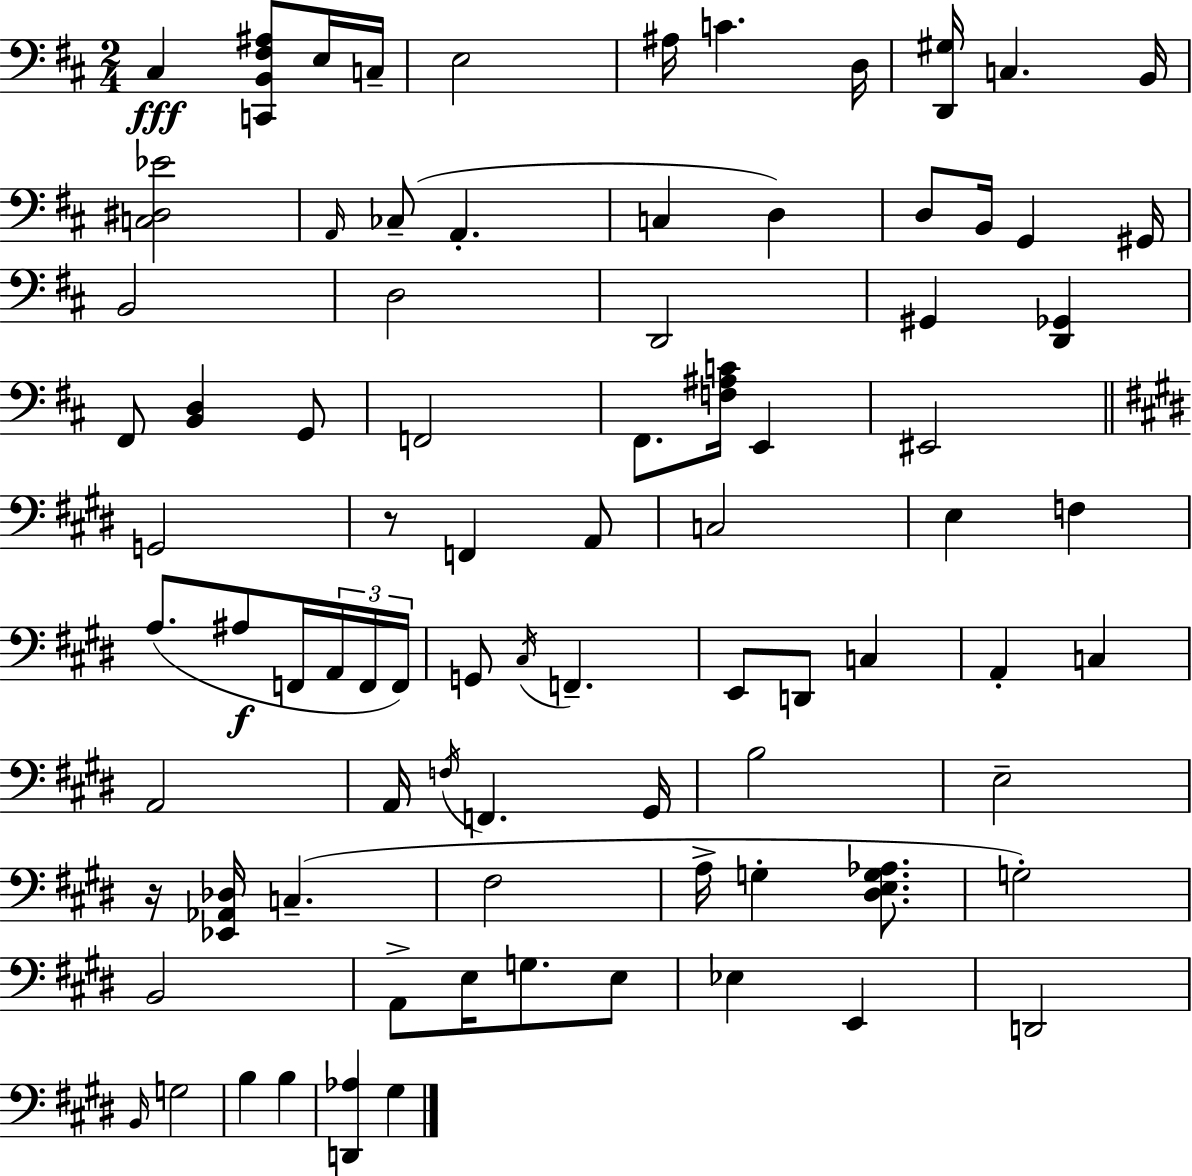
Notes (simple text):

C#3/q [C2,B2,F#3,A#3]/e E3/s C3/s E3/h A#3/s C4/q. D3/s [D2,G#3]/s C3/q. B2/s [C3,D#3,Eb4]/h {A2/s} Cb3/e A2/q. C3/q D3/q D3/e B2/s G2/q G#2/s B2/h D3/h D2/h G#2/q [D2,Gb2]/q F#2/e [B2,D3]/q G2/e F2/h F#2/e. [F3,A#3,C4]/s E2/q E#2/h G2/h R/e F2/q A2/e C3/h E3/q F3/q A3/e. A#3/e F2/s 3(A2/s F2/s F2/s) G2/e {C#3/s} F2/q. E2/e D2/e C3/q A2/q C3/q A2/h A2/s {F3/s} F2/q. G#2/s B3/h E3/h R/s [Eb2,Ab2,Db3]/s C3/q. F#3/h A3/s G3/q [D#3,E3,G3,Ab3]/e. G3/h B2/h A2/e E3/s G3/e. E3/e Eb3/q E2/q D2/h {B2/s} G3/h B3/q B3/q [D2,Ab3]/q G#3/q